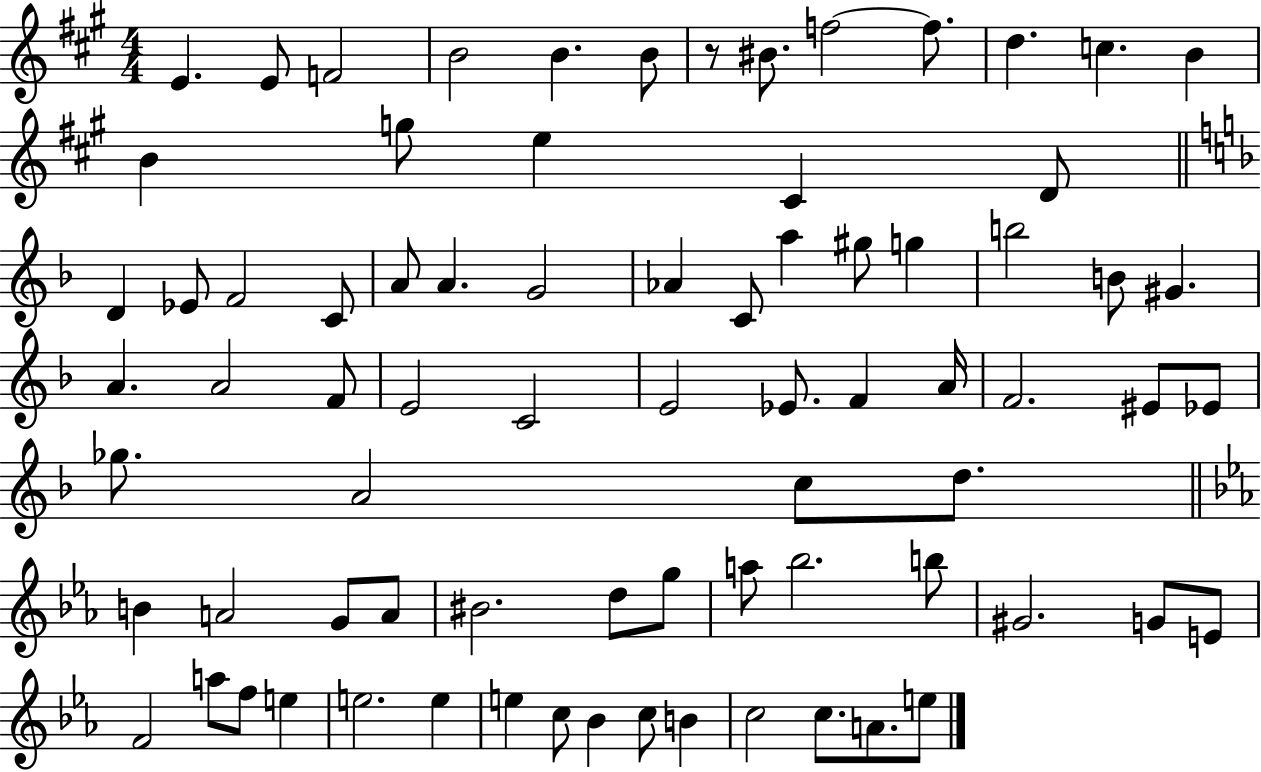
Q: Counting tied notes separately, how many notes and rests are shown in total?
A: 77